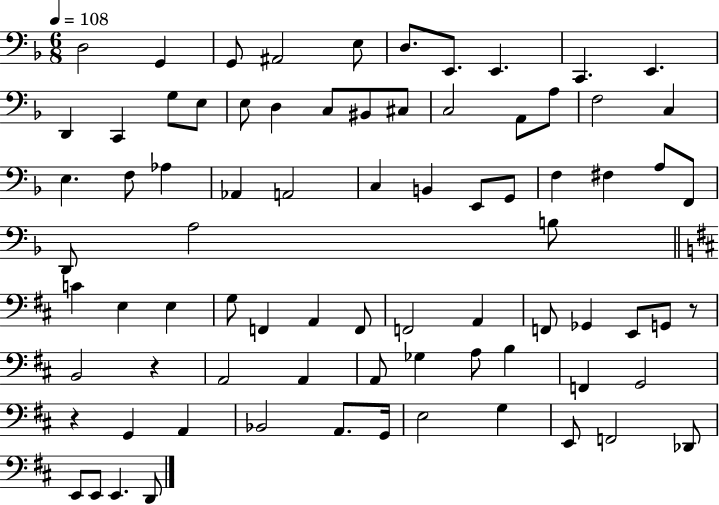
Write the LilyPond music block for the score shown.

{
  \clef bass
  \numericTimeSignature
  \time 6/8
  \key f \major
  \tempo 4 = 108
  d2 g,4 | g,8 ais,2 e8 | d8. e,8. e,4. | c,4. e,4. | \break d,4 c,4 g8 e8 | e8 d4 c8 bis,8 cis8 | c2 a,8 a8 | f2 c4 | \break e4. f8 aes4 | aes,4 a,2 | c4 b,4 e,8 g,8 | f4 fis4 a8 f,8 | \break d,8 a2 b8 | \bar "||" \break \key d \major c'4 e4 e4 | g8 f,4 a,4 f,8 | f,2 a,4 | f,8 ges,4 e,8 g,8 r8 | \break b,2 r4 | a,2 a,4 | a,8 ges4 a8 b4 | f,4 g,2 | \break r4 g,4 a,4 | bes,2 a,8. g,16 | e2 g4 | e,8 f,2 des,8 | \break e,8 e,8 e,4. d,8 | \bar "|."
}